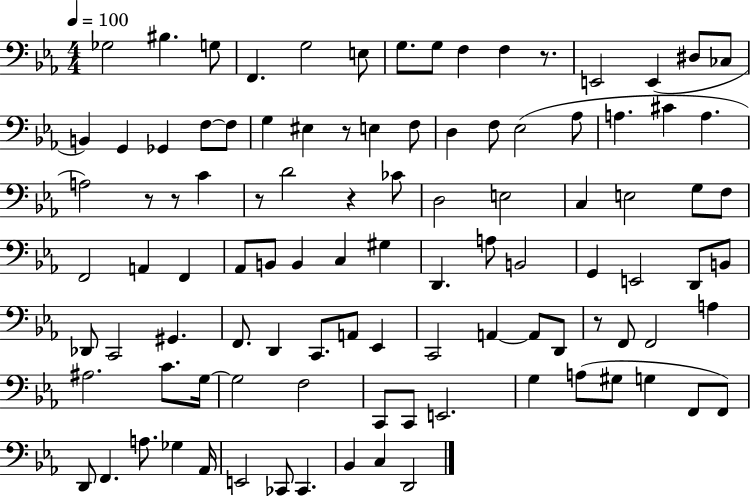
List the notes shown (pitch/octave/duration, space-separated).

Gb3/h B#3/q. G3/e F2/q. G3/h E3/e G3/e. G3/e F3/q F3/q R/e. E2/h E2/q D#3/e Cb3/e B2/q G2/q Gb2/q F3/e F3/e G3/q E#3/q R/e E3/q F3/e D3/q F3/e Eb3/h Ab3/e A3/q. C#4/q A3/q. A3/h R/e R/e C4/q R/e D4/h R/q Cb4/e D3/h E3/h C3/q E3/h G3/e F3/e F2/h A2/q F2/q Ab2/e B2/e B2/q C3/q G#3/q D2/q. A3/e B2/h G2/q E2/h D2/e B2/e Db2/e C2/h G#2/q. F2/e. D2/q C2/e. A2/e Eb2/q C2/h A2/q A2/e D2/e R/e F2/e F2/h A3/q A#3/h. C4/e. G3/s G3/h F3/h C2/e C2/e E2/h. G3/q A3/e G#3/e G3/q F2/e F2/e D2/e F2/q. A3/e. Gb3/q Ab2/s E2/h Cb2/e Cb2/q. Bb2/q C3/q D2/h